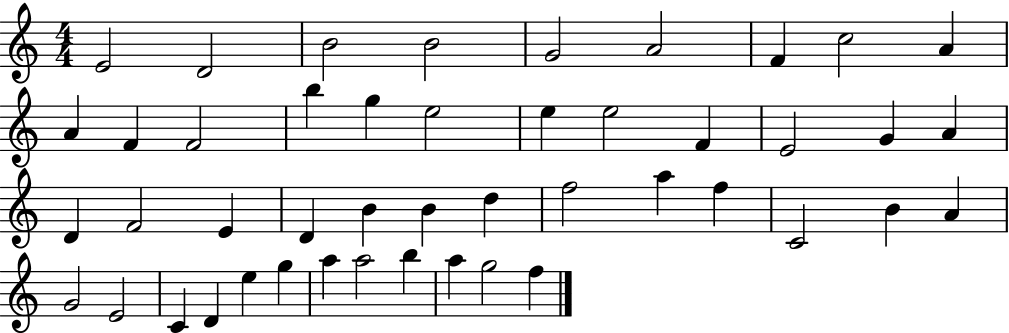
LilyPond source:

{
  \clef treble
  \numericTimeSignature
  \time 4/4
  \key c \major
  e'2 d'2 | b'2 b'2 | g'2 a'2 | f'4 c''2 a'4 | \break a'4 f'4 f'2 | b''4 g''4 e''2 | e''4 e''2 f'4 | e'2 g'4 a'4 | \break d'4 f'2 e'4 | d'4 b'4 b'4 d''4 | f''2 a''4 f''4 | c'2 b'4 a'4 | \break g'2 e'2 | c'4 d'4 e''4 g''4 | a''4 a''2 b''4 | a''4 g''2 f''4 | \break \bar "|."
}